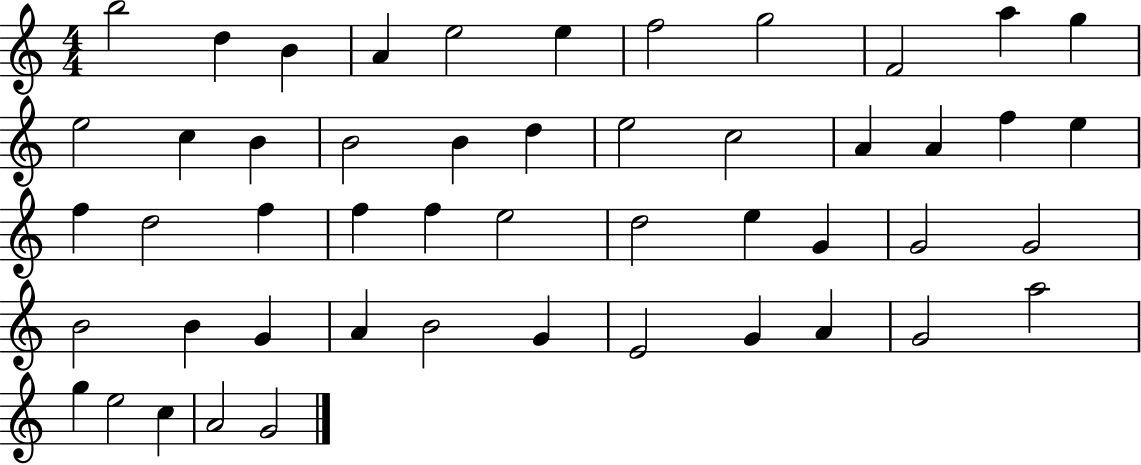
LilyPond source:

{
  \clef treble
  \numericTimeSignature
  \time 4/4
  \key c \major
  b''2 d''4 b'4 | a'4 e''2 e''4 | f''2 g''2 | f'2 a''4 g''4 | \break e''2 c''4 b'4 | b'2 b'4 d''4 | e''2 c''2 | a'4 a'4 f''4 e''4 | \break f''4 d''2 f''4 | f''4 f''4 e''2 | d''2 e''4 g'4 | g'2 g'2 | \break b'2 b'4 g'4 | a'4 b'2 g'4 | e'2 g'4 a'4 | g'2 a''2 | \break g''4 e''2 c''4 | a'2 g'2 | \bar "|."
}